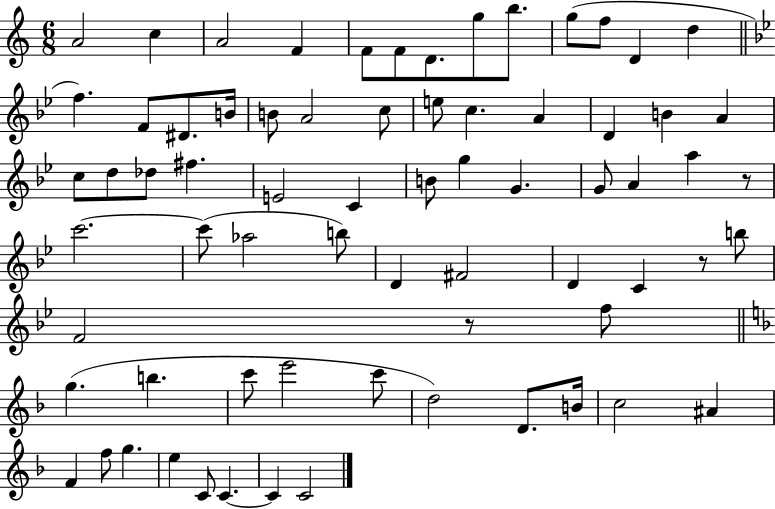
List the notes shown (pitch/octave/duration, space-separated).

A4/h C5/q A4/h F4/q F4/e F4/e D4/e. G5/e B5/e. G5/e F5/e D4/q D5/q F5/q. F4/e D#4/e. B4/s B4/e A4/h C5/e E5/e C5/q. A4/q D4/q B4/q A4/q C5/e D5/e Db5/e F#5/q. E4/h C4/q B4/e G5/q G4/q. G4/e A4/q A5/q R/e C6/h. C6/e Ab5/h B5/e D4/q F#4/h D4/q C4/q R/e B5/e F4/h R/e F5/e G5/q. B5/q. C6/e E6/h C6/e D5/h D4/e. B4/s C5/h A#4/q F4/q F5/e G5/q. E5/q C4/e C4/q. C4/q C4/h